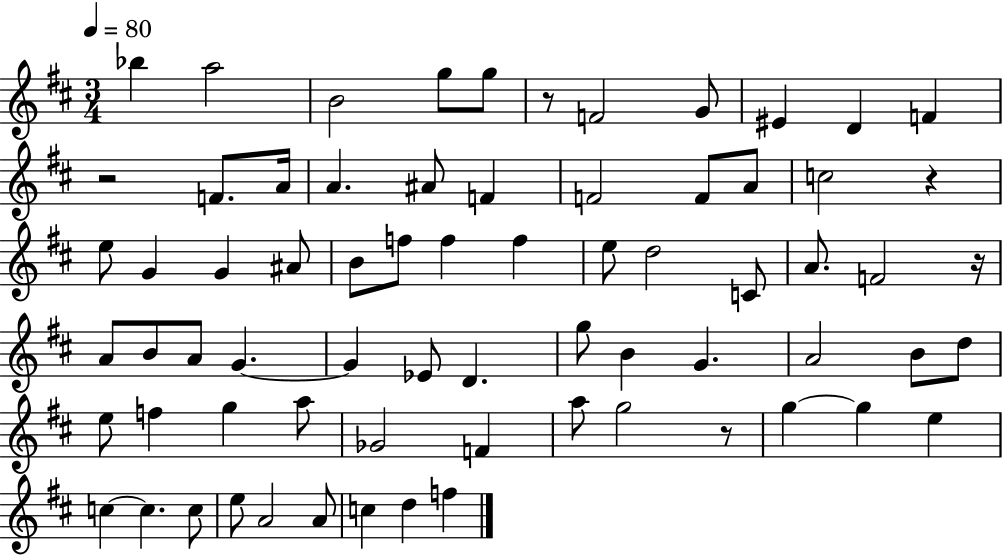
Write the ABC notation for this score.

X:1
T:
M:3/4
L:1/8
Q:1/4=80
K:D
_b2 a4 | B4 g g | z =F4 G | ^E2 D2 =F2 |
z4 =F3/2 A/2 | A3 ^A =F2 | =F4 =F A | =c4 z2 |
e G2 G2 ^A | B =f =f2 =f2 | e d4 =C | A3/2 =F4 z/2 |
A B A G3- | G2 _E D3 | g B2 G3 | A4 B d |
e =f2 g2 a | _G4 =F2 | a g4 z | g2- g2 e2 |
=c2- =c3 =c | e A4 A | =c2 d2 =f2 |]